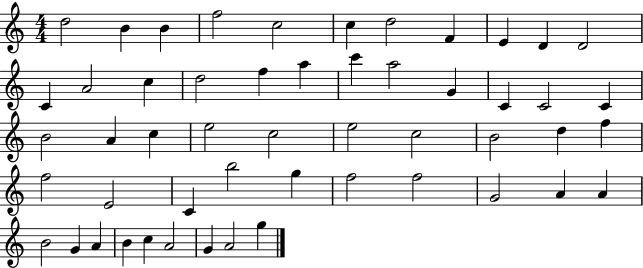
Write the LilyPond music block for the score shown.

{
  \clef treble
  \numericTimeSignature
  \time 4/4
  \key c \major
  d''2 b'4 b'4 | f''2 c''2 | c''4 d''2 f'4 | e'4 d'4 d'2 | \break c'4 a'2 c''4 | d''2 f''4 a''4 | c'''4 a''2 g'4 | c'4 c'2 c'4 | \break b'2 a'4 c''4 | e''2 c''2 | e''2 c''2 | b'2 d''4 f''4 | \break f''2 e'2 | c'4 b''2 g''4 | f''2 f''2 | g'2 a'4 a'4 | \break b'2 g'4 a'4 | b'4 c''4 a'2 | g'4 a'2 g''4 | \bar "|."
}